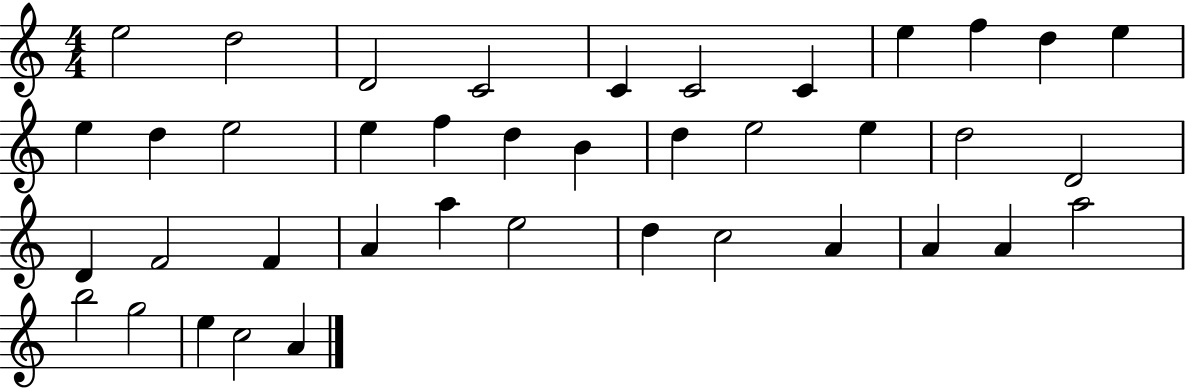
{
  \clef treble
  \numericTimeSignature
  \time 4/4
  \key c \major
  e''2 d''2 | d'2 c'2 | c'4 c'2 c'4 | e''4 f''4 d''4 e''4 | \break e''4 d''4 e''2 | e''4 f''4 d''4 b'4 | d''4 e''2 e''4 | d''2 d'2 | \break d'4 f'2 f'4 | a'4 a''4 e''2 | d''4 c''2 a'4 | a'4 a'4 a''2 | \break b''2 g''2 | e''4 c''2 a'4 | \bar "|."
}